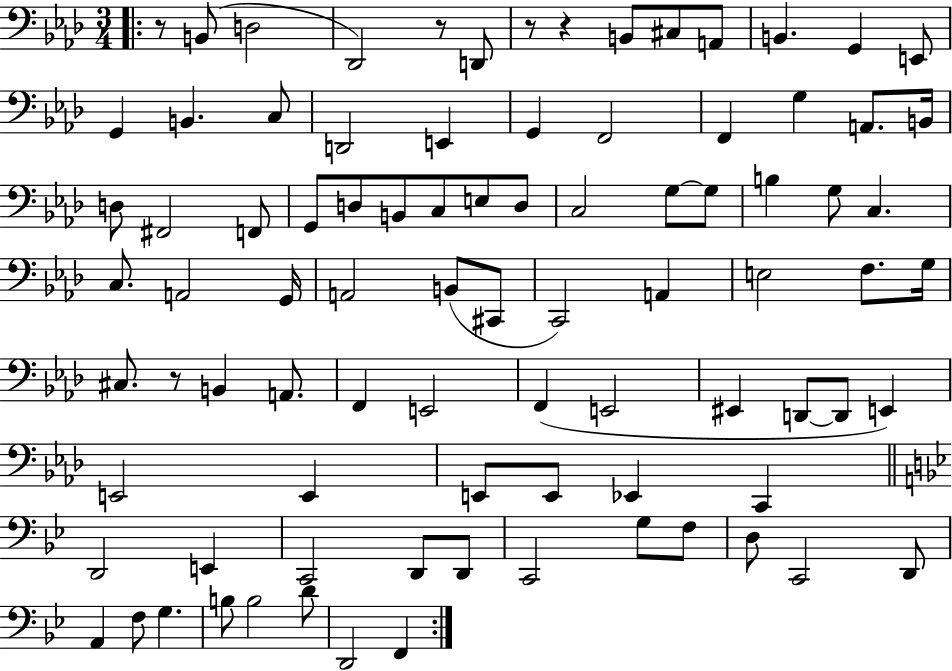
X:1
T:
M:3/4
L:1/8
K:Ab clef=bass
|: z (=B,, =D,4 | D,,4) z =D,, | z z2 =B,, ^C, =A,, | =B,,3 G,,2 =E,, |
G,,2 =B,,3 C, | =D,,4 =E,,2 | G,,2 F,,4 | F,,2 G,2 =A,,3/2 =B,,/2 |
=D, ^F,,4 =F,, | G,, =D, =B,, C, =E, =D, | C,4 G,- G, | =B,2 G, C,3 |
C,3/2 =A,,4 G,,/2 | =A,,4 (=B,, ^C,, | C,,4) =A,,2 | =E,4 F,3/2 G,/2 |
^C,3/2 z =B,,2 =A,,3/2 | F,,2 =E,,4 | (F,,2 =E,,4 | ^E,,2 =D,,- =D,, =E,,2) |
=E,,4 =E,,2 | =E,, =E,, _E,,2 C,,2 ||
K:Bb clef=bass
D,,4 =E,,2 | C,,4 D,, D,, | C,,4 G, F, | D, C,,4 D,, |
A,,2 F, G,3 | =B, =B,4 D | D,,4 F,,2 :|